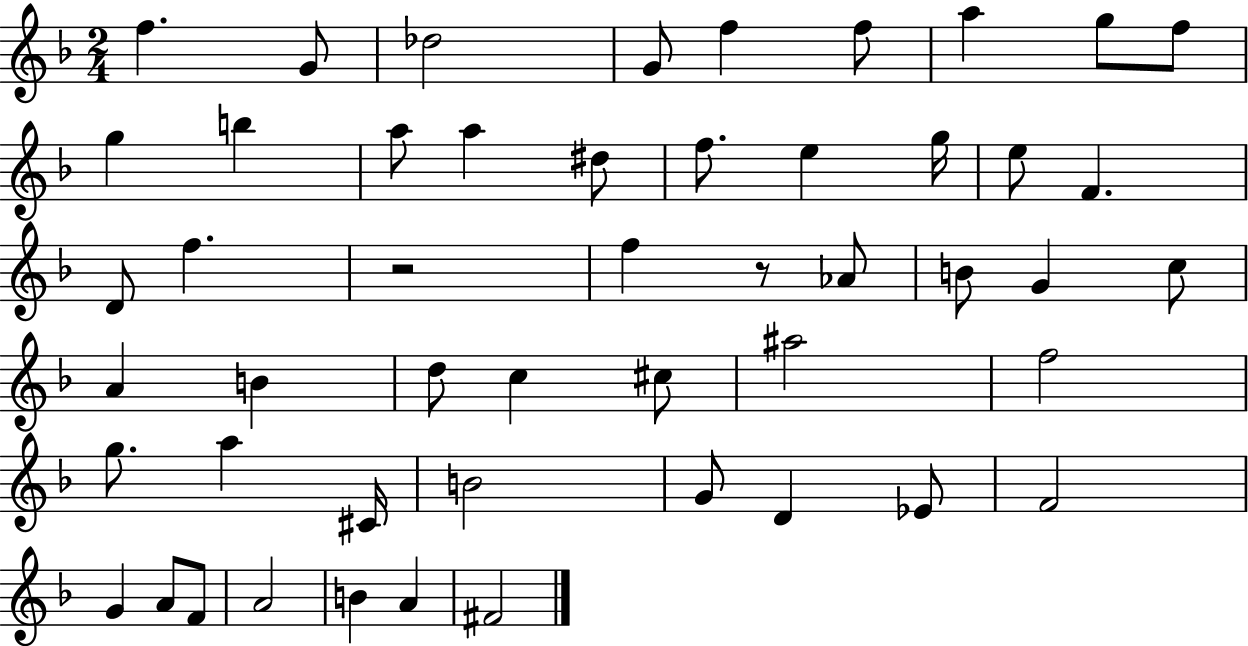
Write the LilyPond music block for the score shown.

{
  \clef treble
  \numericTimeSignature
  \time 2/4
  \key f \major
  f''4. g'8 | des''2 | g'8 f''4 f''8 | a''4 g''8 f''8 | \break g''4 b''4 | a''8 a''4 dis''8 | f''8. e''4 g''16 | e''8 f'4. | \break d'8 f''4. | r2 | f''4 r8 aes'8 | b'8 g'4 c''8 | \break a'4 b'4 | d''8 c''4 cis''8 | ais''2 | f''2 | \break g''8. a''4 cis'16 | b'2 | g'8 d'4 ees'8 | f'2 | \break g'4 a'8 f'8 | a'2 | b'4 a'4 | fis'2 | \break \bar "|."
}